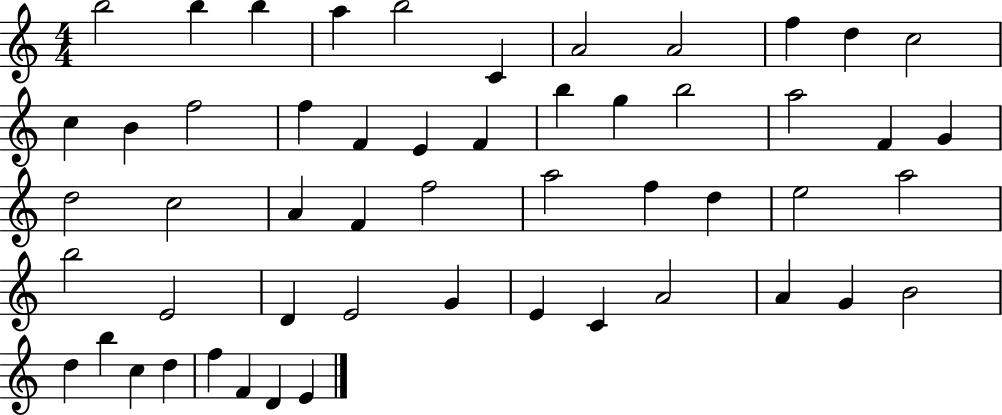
X:1
T:
M:4/4
L:1/8
K:C
b4 b2 b2 | a2 b4 C2 | A4 A4 | f2 d2 c4 |
c2 B2 f4 | f2 F2 E2 F2 | b2 g2 b4 | a4 F2 G2 |
d4 c4 | A2 F2 f4 | a4 f2 d2 | e4 a4 |
b4 E4 | D2 E4 G2 | E2 C2 A4 | A2 G2 B4 |
d2 b2 c2 d2 | f2 F2 D2 E2 |]